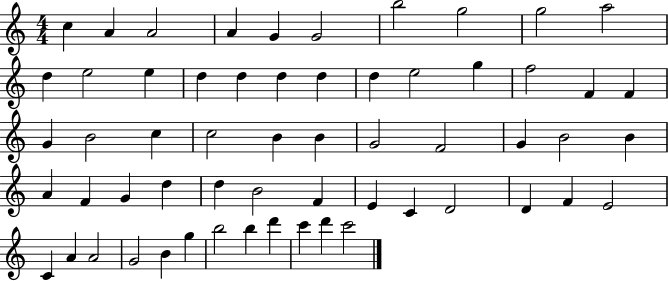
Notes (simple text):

C5/q A4/q A4/h A4/q G4/q G4/h B5/h G5/h G5/h A5/h D5/q E5/h E5/q D5/q D5/q D5/q D5/q D5/q E5/h G5/q F5/h F4/q F4/q G4/q B4/h C5/q C5/h B4/q B4/q G4/h F4/h G4/q B4/h B4/q A4/q F4/q G4/q D5/q D5/q B4/h F4/q E4/q C4/q D4/h D4/q F4/q E4/h C4/q A4/q A4/h G4/h B4/q G5/q B5/h B5/q D6/q C6/q D6/q C6/h